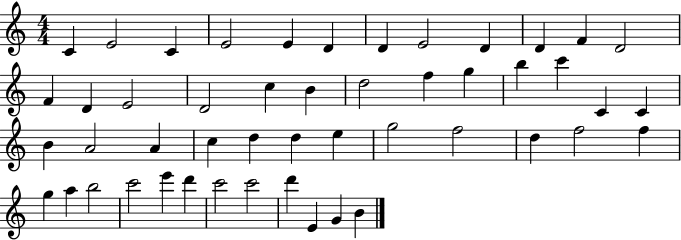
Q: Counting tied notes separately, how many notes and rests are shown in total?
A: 49